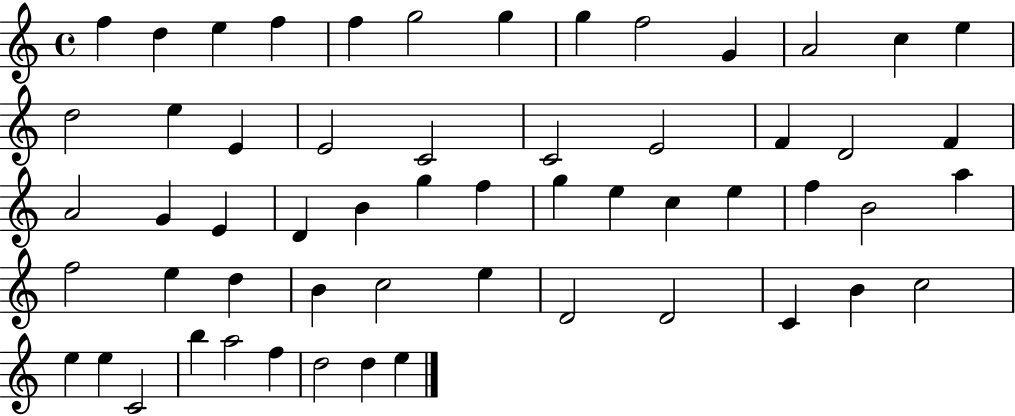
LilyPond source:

{
  \clef treble
  \time 4/4
  \defaultTimeSignature
  \key c \major
  f''4 d''4 e''4 f''4 | f''4 g''2 g''4 | g''4 f''2 g'4 | a'2 c''4 e''4 | \break d''2 e''4 e'4 | e'2 c'2 | c'2 e'2 | f'4 d'2 f'4 | \break a'2 g'4 e'4 | d'4 b'4 g''4 f''4 | g''4 e''4 c''4 e''4 | f''4 b'2 a''4 | \break f''2 e''4 d''4 | b'4 c''2 e''4 | d'2 d'2 | c'4 b'4 c''2 | \break e''4 e''4 c'2 | b''4 a''2 f''4 | d''2 d''4 e''4 | \bar "|."
}